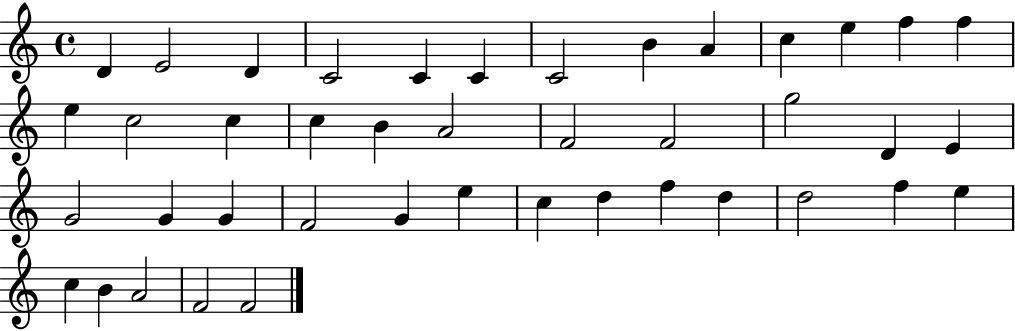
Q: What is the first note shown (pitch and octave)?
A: D4